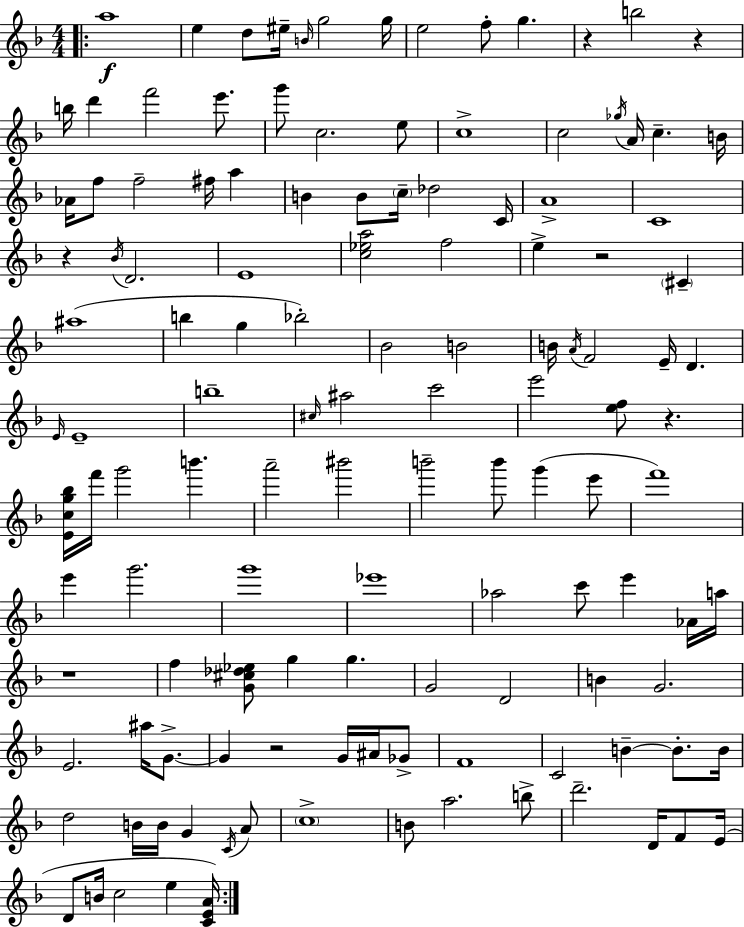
{
  \clef treble
  \numericTimeSignature
  \time 4/4
  \key d \minor
  \repeat volta 2 { \bar ".|:" a''1\f | e''4 d''8 eis''16-- \grace { b'16 } g''2 g''16 | e''2 f''8-. g''4. | r4 b''2 r4 | \break b''16 d'''4 f'''2 e'''8. | g'''8 c''2. e''8 | c''1-> | c''2 \acciaccatura { ges''16 } a'16 c''4.-- b'16 | \break aes'16 f''8 f''2-- fis''16 a''4 | b'4 b'8 \parenthesize c''16-- des''2 c'16 | a'1-> | c'1 | \break r4 \acciaccatura { bes'16 } d'2. | e'1 | <c'' ees'' a''>2 f''2 | e''4-> r2 \parenthesize cis'4-- | \break ais''1( | b''4 g''4 bes''2-.) | bes'2 b'2 | b'16 \acciaccatura { a'16 } f'2 e'16-- d'4. | \break \grace { e'16 } e'1-- | b''1-- | \grace { cis''16 } ais''2 c'''2 | e'''2 <e'' f''>8 r4. | \break <e' c'' g'' bes''>16 f'''16 g'''2 b'''4. | a'''2-- bis'''2 | b'''2-- b'''8 g'''4( e'''8 | f'''1) | \break e'''4 g'''2. | g'''1 | ees'''1 | aes''2 c'''8 e'''4 aes'16 a''16 | \break r1 | f''4 <g' cis'' des'' ees''>8 g''4 g''4. | g'2 d'2 | b'4 g'2. | \break e'2. ais''16 g'8.->~ | g'4 r2 g'16 ais'16 ges'8-> | f'1 | c'2 b'4--~ b'8.-. b'16 | \break d''2 b'16 b'16 g'4 \acciaccatura { c'16 } a'8 | \parenthesize c''1-> | b'8 a''2. b''8-> | d'''2.-- d'16 f'8 e'16( | \break d'8 b'16 c''2 e''4 <c' e' a'>16) | }
}